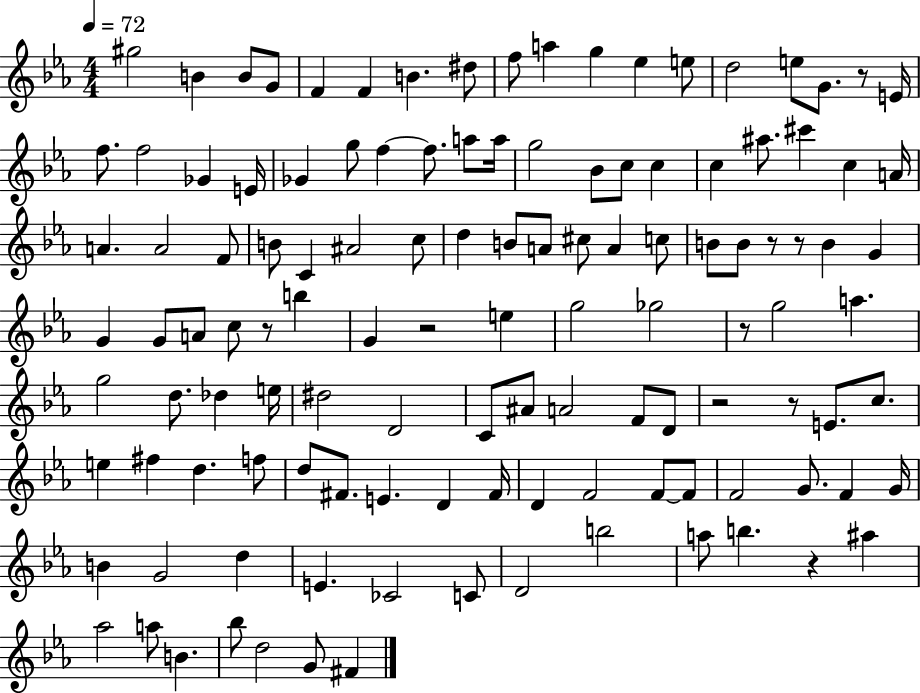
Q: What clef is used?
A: treble